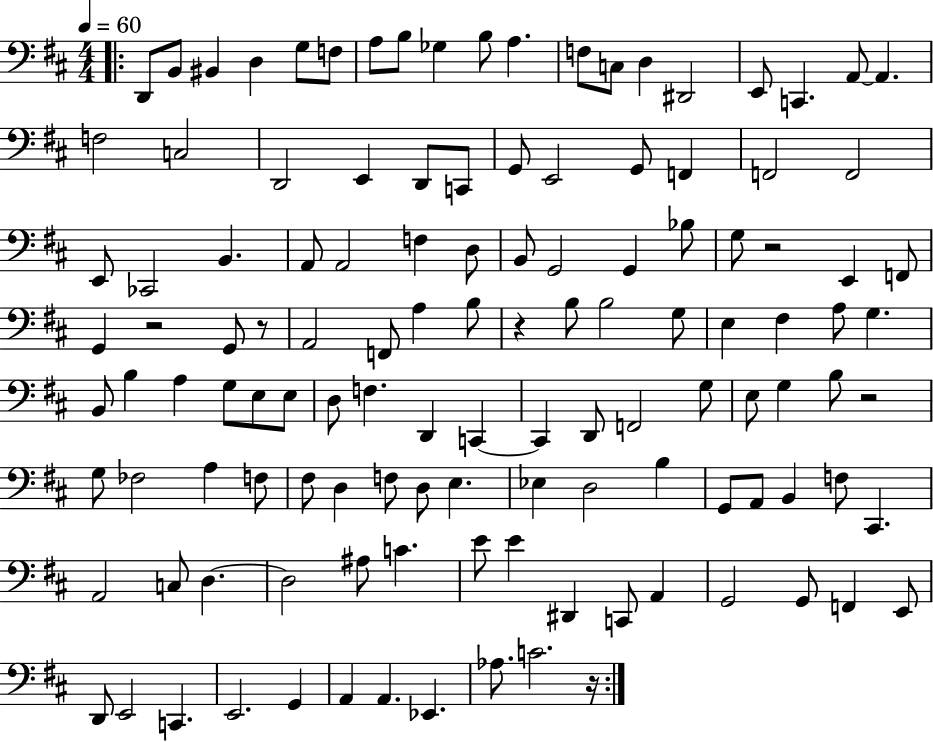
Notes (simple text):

D2/e B2/e B#2/q D3/q G3/e F3/e A3/e B3/e Gb3/q B3/e A3/q. F3/e C3/e D3/q D#2/h E2/e C2/q. A2/e A2/q. F3/h C3/h D2/h E2/q D2/e C2/e G2/e E2/h G2/e F2/q F2/h F2/h E2/e Cb2/h B2/q. A2/e A2/h F3/q D3/e B2/e G2/h G2/q Bb3/e G3/e R/h E2/q F2/e G2/q R/h G2/e R/e A2/h F2/e A3/q B3/e R/q B3/e B3/h G3/e E3/q F#3/q A3/e G3/q. B2/e B3/q A3/q G3/e E3/e E3/e D3/e F3/q. D2/q C2/q C2/q D2/e F2/h G3/e E3/e G3/q B3/e R/h G3/e Fb3/h A3/q F3/e F#3/e D3/q F3/e D3/e E3/q. Eb3/q D3/h B3/q G2/e A2/e B2/q F3/e C#2/q. A2/h C3/e D3/q. D3/h A#3/e C4/q. E4/e E4/q D#2/q C2/e A2/q G2/h G2/e F2/q E2/e D2/e E2/h C2/q. E2/h. G2/q A2/q A2/q. Eb2/q. Ab3/e. C4/h. R/s